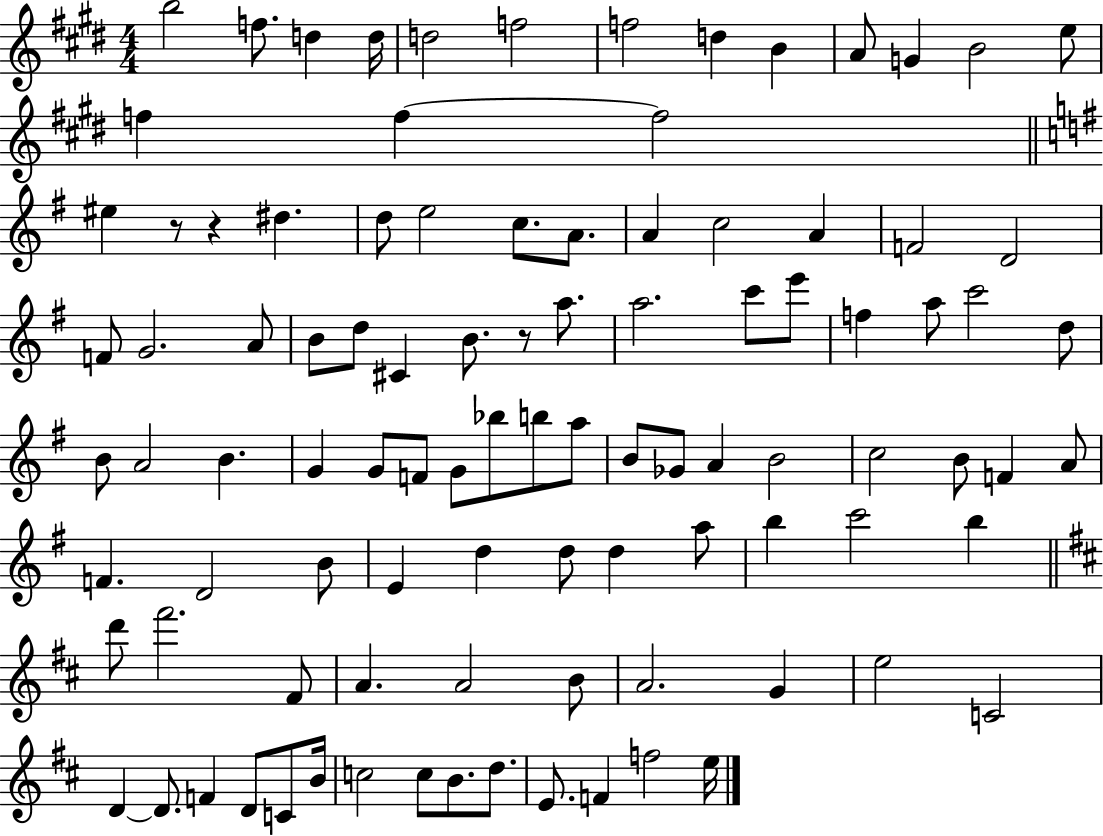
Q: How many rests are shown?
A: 3